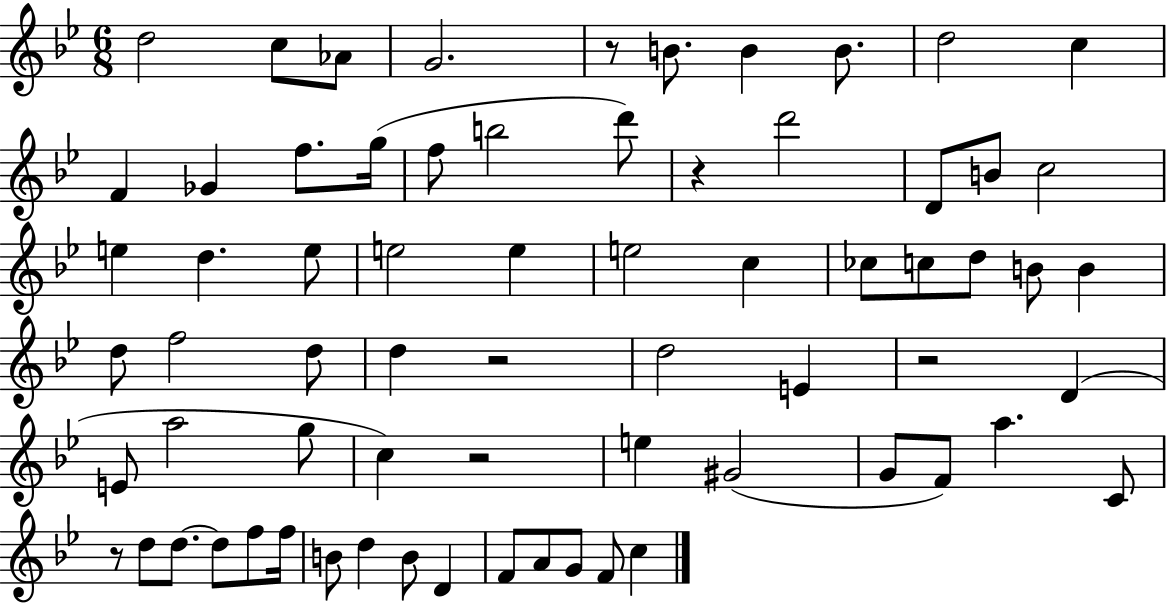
D5/h C5/e Ab4/e G4/h. R/e B4/e. B4/q B4/e. D5/h C5/q F4/q Gb4/q F5/e. G5/s F5/e B5/h D6/e R/q D6/h D4/e B4/e C5/h E5/q D5/q. E5/e E5/h E5/q E5/h C5/q Cb5/e C5/e D5/e B4/e B4/q D5/e F5/h D5/e D5/q R/h D5/h E4/q R/h D4/q E4/e A5/h G5/e C5/q R/h E5/q G#4/h G4/e F4/e A5/q. C4/e R/e D5/e D5/e. D5/e F5/e F5/s B4/e D5/q B4/e D4/q F4/e A4/e G4/e F4/e C5/q